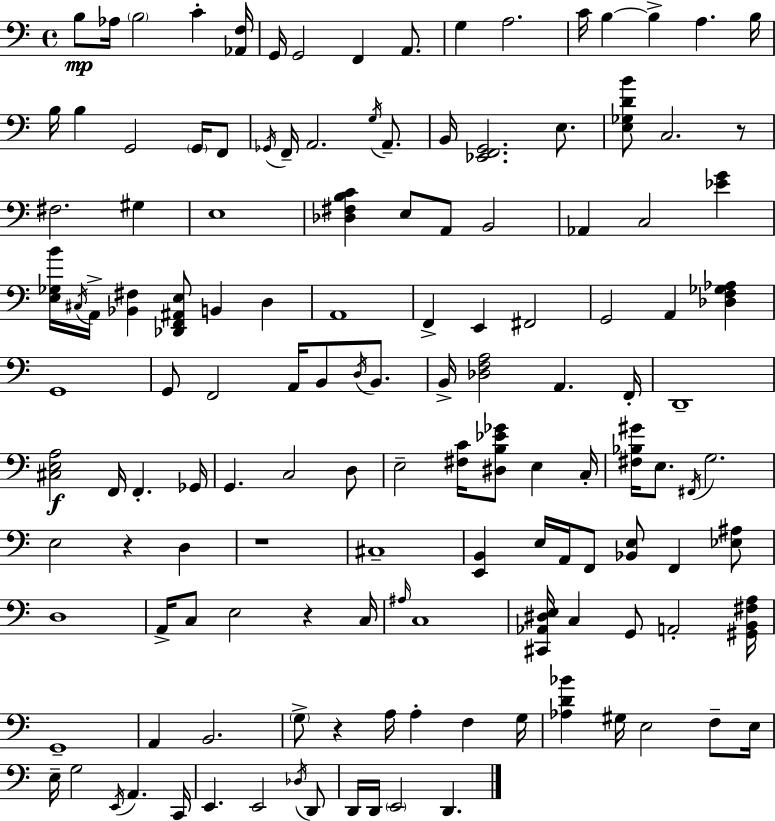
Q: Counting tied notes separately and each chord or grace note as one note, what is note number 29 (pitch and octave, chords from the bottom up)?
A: E3